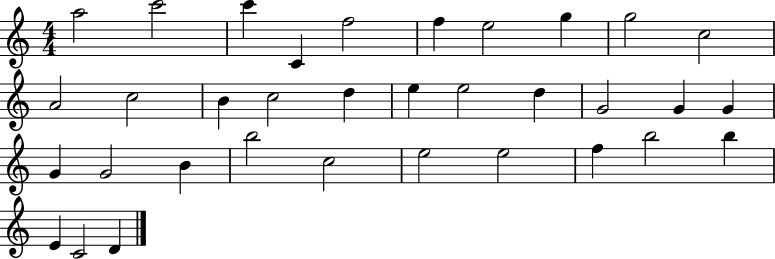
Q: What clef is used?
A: treble